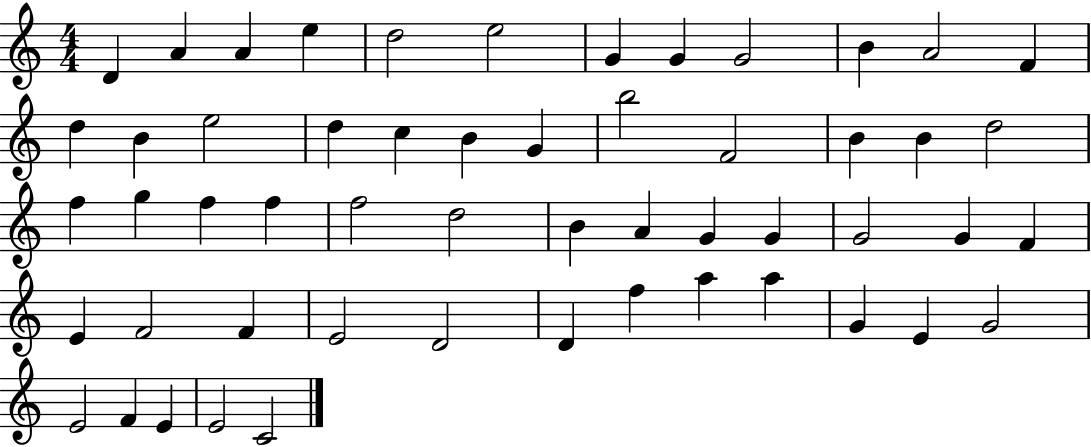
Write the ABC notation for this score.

X:1
T:
M:4/4
L:1/8
K:C
D2 A2 A2 e2 | d4 e4 | G2 G2 G4 | B2 A4 F2 |
d2 B2 e4 | d2 c2 B2 G2 | b4 F4 | B2 B2 d4 |
f2 g2 f2 f2 | f4 d4 | B2 A2 G2 G2 | G4 G2 F2 |
E2 F4 F2 | E4 D4 | D2 f2 a2 a2 | G2 E2 G4 |
E4 F2 E2 | E4 C4 |]